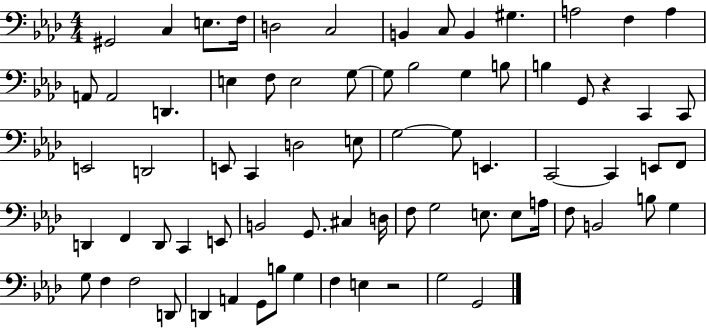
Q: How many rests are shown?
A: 2